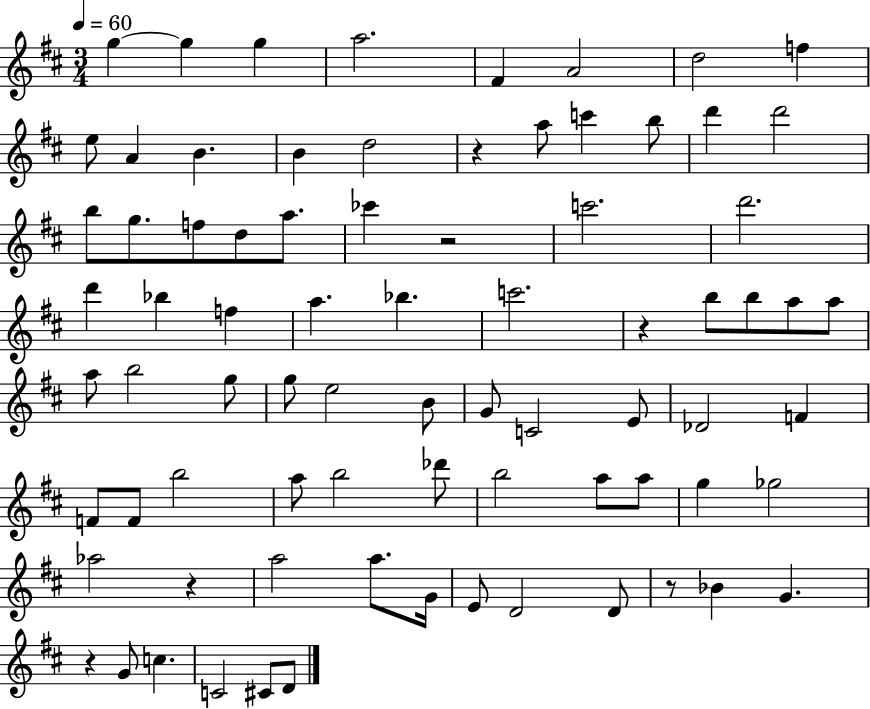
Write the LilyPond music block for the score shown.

{
  \clef treble
  \numericTimeSignature
  \time 3/4
  \key d \major
  \tempo 4 = 60
  g''4~ g''4 g''4 | a''2. | fis'4 a'2 | d''2 f''4 | \break e''8 a'4 b'4. | b'4 d''2 | r4 a''8 c'''4 b''8 | d'''4 d'''2 | \break b''8 g''8. f''8 d''8 a''8. | ces'''4 r2 | c'''2. | d'''2. | \break d'''4 bes''4 f''4 | a''4. bes''4. | c'''2. | r4 b''8 b''8 a''8 a''8 | \break a''8 b''2 g''8 | g''8 e''2 b'8 | g'8 c'2 e'8 | des'2 f'4 | \break f'8 f'8 b''2 | a''8 b''2 des'''8 | b''2 a''8 a''8 | g''4 ges''2 | \break aes''2 r4 | a''2 a''8. g'16 | e'8 d'2 d'8 | r8 bes'4 g'4. | \break r4 g'8 c''4. | c'2 cis'8 d'8 | \bar "|."
}